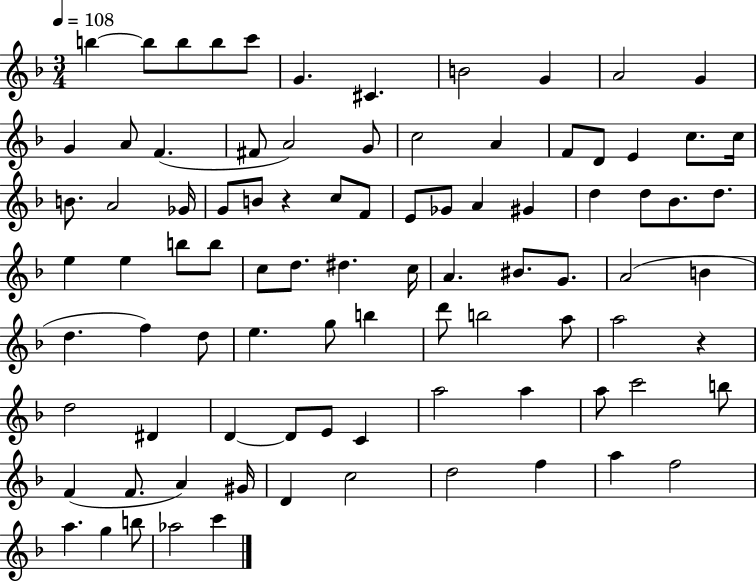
B5/q B5/e B5/e B5/e C6/e G4/q. C#4/q. B4/h G4/q A4/h G4/q G4/q A4/e F4/q. F#4/e A4/h G4/e C5/h A4/q F4/e D4/e E4/q C5/e. C5/s B4/e. A4/h Gb4/s G4/e B4/e R/q C5/e F4/e E4/e Gb4/e A4/q G#4/q D5/q D5/e Bb4/e. D5/e. E5/q E5/q B5/e B5/e C5/e D5/e. D#5/q. C5/s A4/q. B#4/e. G4/e. A4/h B4/q D5/q. F5/q D5/e E5/q. G5/e B5/q D6/e B5/h A5/e A5/h R/q D5/h D#4/q D4/q D4/e E4/e C4/q A5/h A5/q A5/e C6/h B5/e F4/q F4/e. A4/q G#4/s D4/q C5/h D5/h F5/q A5/q F5/h A5/q. G5/q B5/e Ab5/h C6/q